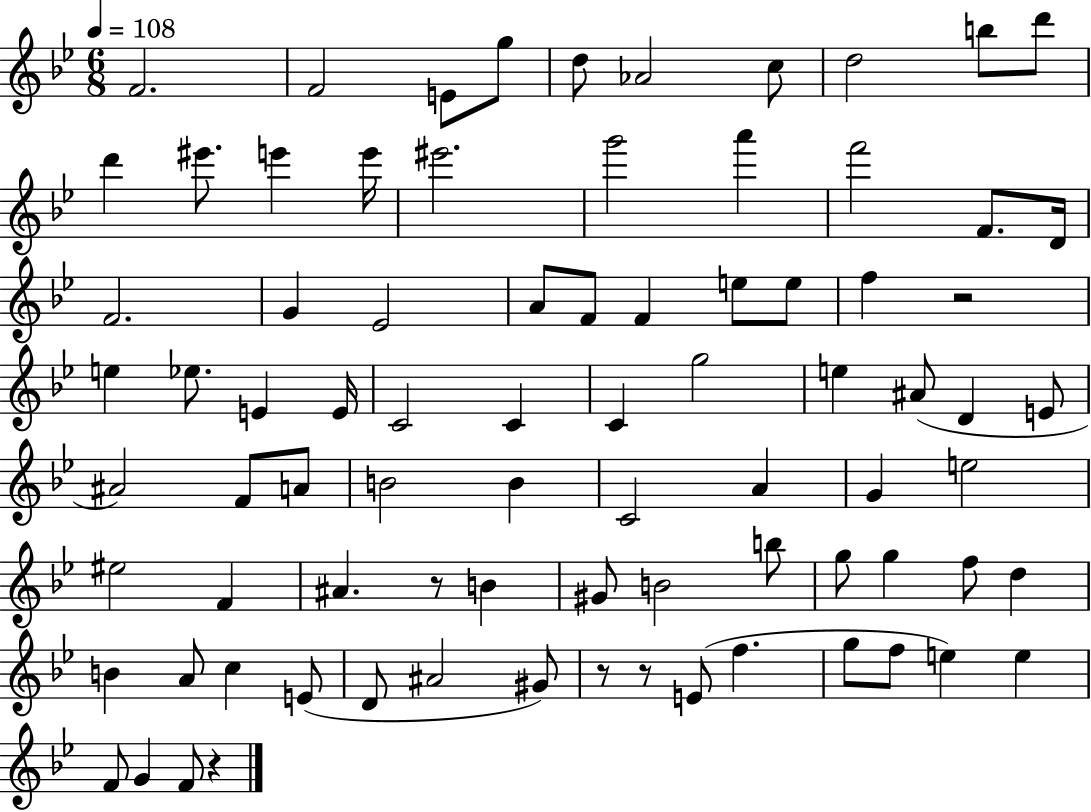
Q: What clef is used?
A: treble